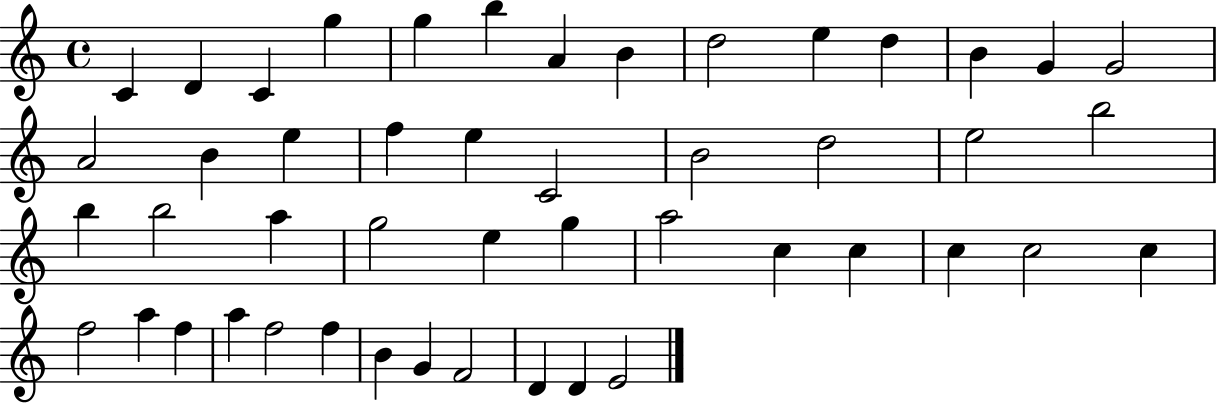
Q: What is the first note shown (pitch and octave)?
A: C4